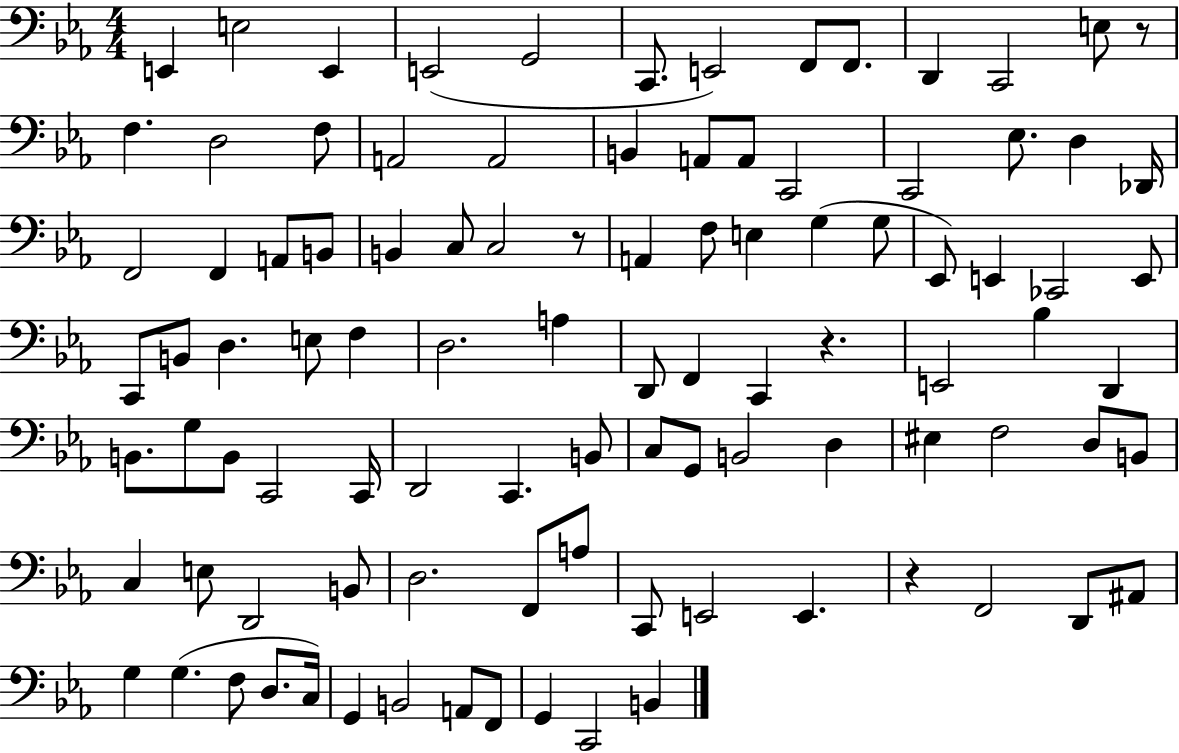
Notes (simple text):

E2/q E3/h E2/q E2/h G2/h C2/e. E2/h F2/e F2/e. D2/q C2/h E3/e R/e F3/q. D3/h F3/e A2/h A2/h B2/q A2/e A2/e C2/h C2/h Eb3/e. D3/q Db2/s F2/h F2/q A2/e B2/e B2/q C3/e C3/h R/e A2/q F3/e E3/q G3/q G3/e Eb2/e E2/q Cb2/h E2/e C2/e B2/e D3/q. E3/e F3/q D3/h. A3/q D2/e F2/q C2/q R/q. E2/h Bb3/q D2/q B2/e. G3/e B2/e C2/h C2/s D2/h C2/q. B2/e C3/e G2/e B2/h D3/q E#3/q F3/h D3/e B2/e C3/q E3/e D2/h B2/e D3/h. F2/e A3/e C2/e E2/h E2/q. R/q F2/h D2/e A#2/e G3/q G3/q. F3/e D3/e. C3/s G2/q B2/h A2/e F2/e G2/q C2/h B2/q